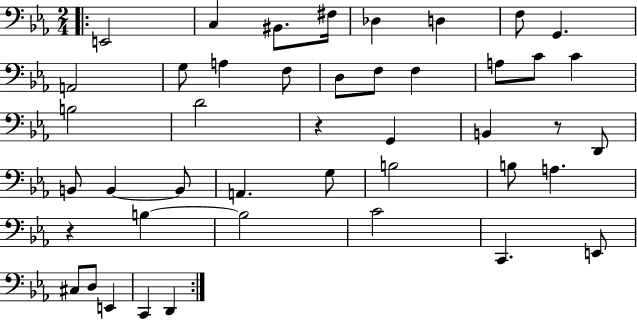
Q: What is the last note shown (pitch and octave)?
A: D2